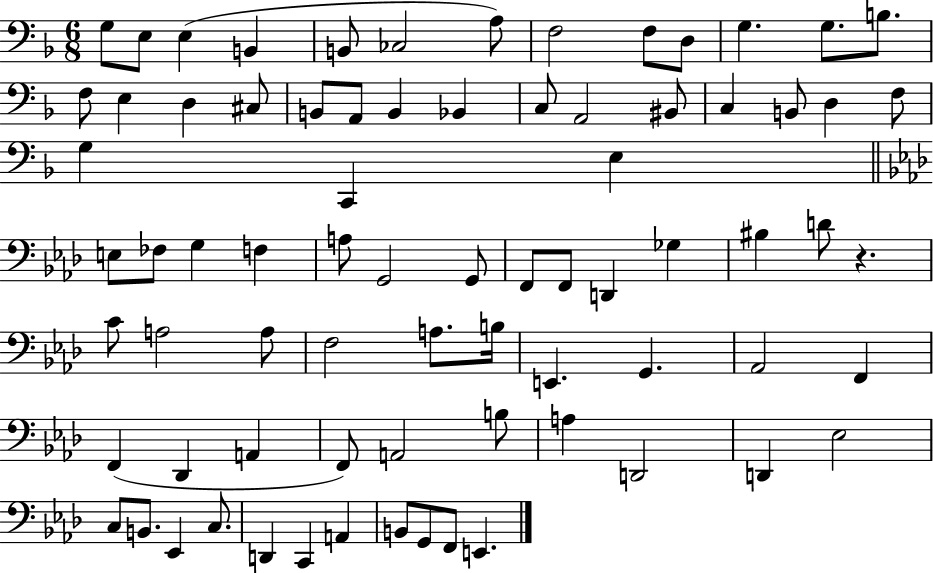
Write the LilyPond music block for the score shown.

{
  \clef bass
  \numericTimeSignature
  \time 6/8
  \key f \major
  g8 e8 e4( b,4 | b,8 ces2 a8) | f2 f8 d8 | g4. g8. b8. | \break f8 e4 d4 cis8 | b,8 a,8 b,4 bes,4 | c8 a,2 bis,8 | c4 b,8 d4 f8 | \break g4 c,4 e4 | \bar "||" \break \key f \minor e8 fes8 g4 f4 | a8 g,2 g,8 | f,8 f,8 d,4 ges4 | bis4 d'8 r4. | \break c'8 a2 a8 | f2 a8. b16 | e,4. g,4. | aes,2 f,4 | \break f,4( des,4 a,4 | f,8) a,2 b8 | a4 d,2 | d,4 ees2 | \break c8 b,8. ees,4 c8. | d,4 c,4 a,4 | b,8 g,8 f,8 e,4. | \bar "|."
}